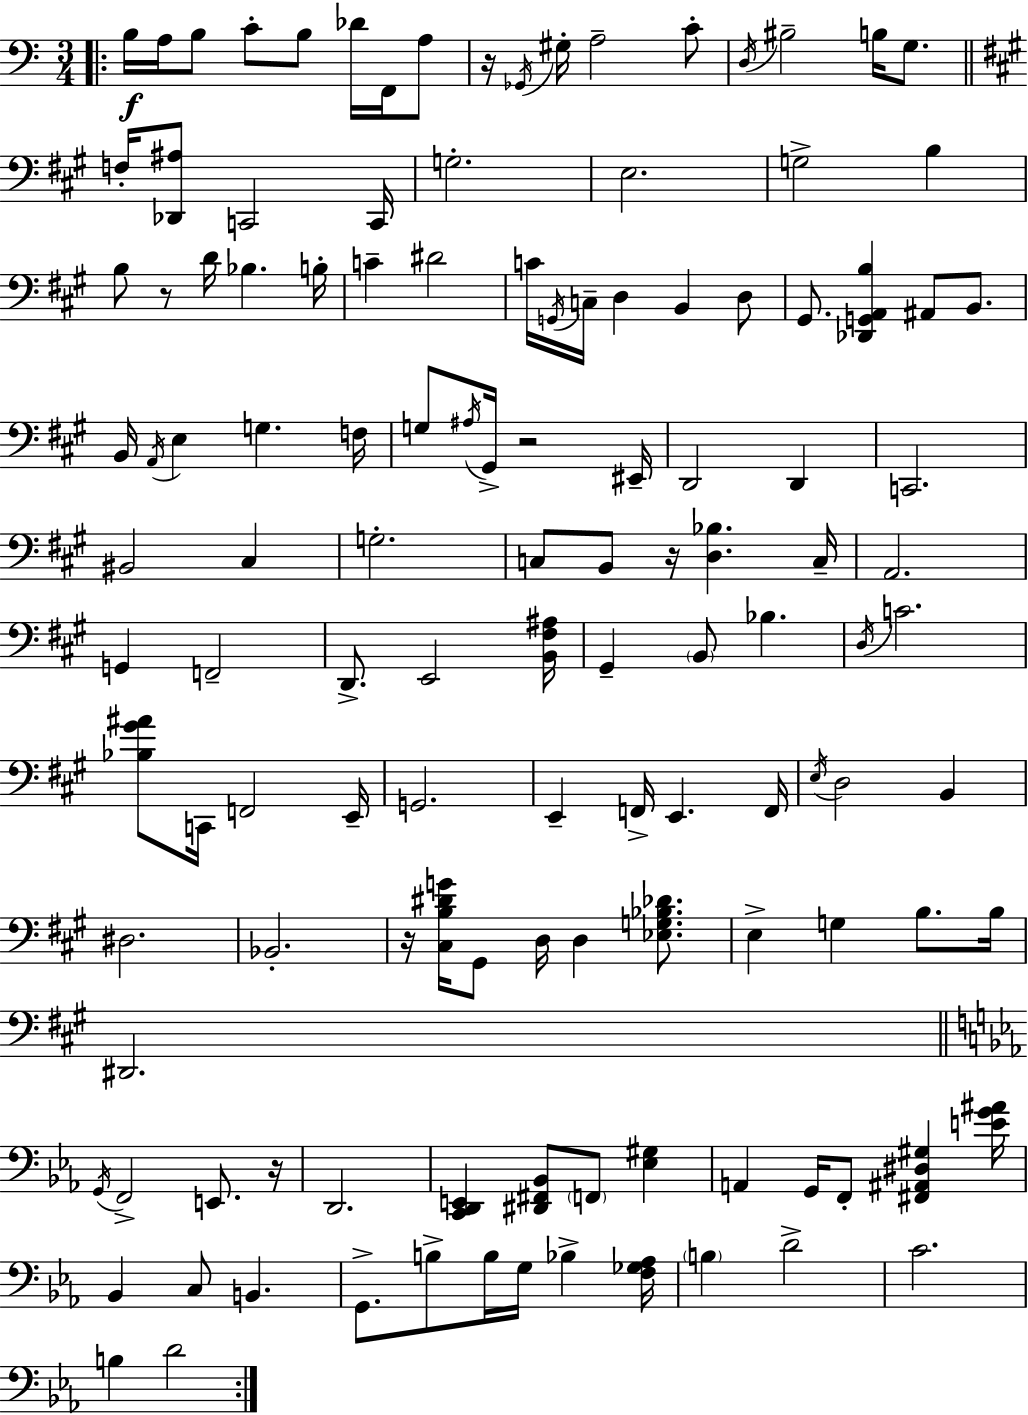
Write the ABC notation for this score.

X:1
T:
M:3/4
L:1/8
K:Am clef=bass
|: !f!B,/2 A,/2 B, .C B, _D/2 F,,/2 A, | z/2 {/_G,,/2} .^G,/2 !tenuto!A,4 .C | {/D,/2} !tenuto!^B,4 =B,/2 G,3/2 ||
K:A clef=bass
.=F,/2 [_D,,^A,] =C,,4 =C,,/2 | .=G,6 | E,6 | !accent!=G,4 B,2 |
B, z D/2 _B,3 .=B,/2 | !tenuto!=C2 ^D4 | =C/2 {/=G,,/2} !tenuto!=C,/2 D,2 B,,2 D, | G,,3/2 [_D,,=G,,A,,B,]2 ^A,, B,,3/2 |
B,,/2 {/A,,/2} E,2 =G,3 =F,/2 | =G, {/^A,/2} !accent!^G,,/2 z4 !tenuto!^E,,/2 | D,,4 D,,2 | =C,,6 |
^B,,4 C,2 | .=G,6 | =C, B,, z/2 [D,_B,]3 !tenuto!=C,/2 | A,,6 |
=G,,2 !tenuto!=F,,4 | !accent!D,,3/2 E,,4 [B,,F,^A,]/2 | !tenuto!G,,2 B,, _B,3 | {/D,/2} =C6 |
[_B,G^A] =C,,/2 =F,,4 !tenuto!E,,/2 | =G,,6 | !tenuto!E,,2 !accent!=F,,/2 E,,3 =F,,/2 | {/E,/2} D,4 B,,2 |
^D,6 | ._B,,6 | z/2 [C,B,^D=G]/2 ^G,, =D,/2 =D,2 [_E,=G,_B,_D]3/2 | !accent!E,2 =G,2 B,3/2 B,/2 |
^D,,6 ||
K:Eb clef=bass
{/G,,/2} !accent!F,,4 =E,,3/2 z/2 | D,,6 | [C,,D,,=E,,]2 [^D,,^F,,B,,] =F,, [_E,^G,]2 | =A,,2 G,,/2 .F,, [^F,,^A,,^D,^G,]2 [=E=G^A]/2 |
B,,2 C, =B,,3 | !accent!G,,3/2 !accent!=B, =B,/2 G,/2 !accent!_B,2 [F,_G,A,]/2 | =B,2 !accent!D4 | C6 |
=B,2 D4 :|